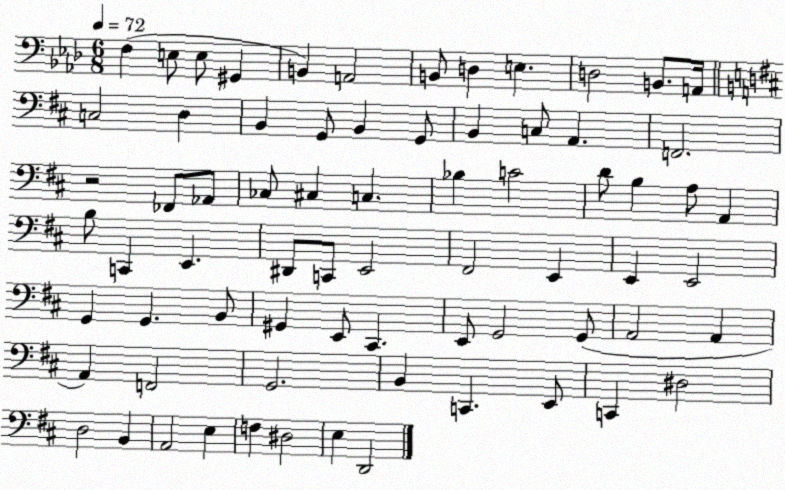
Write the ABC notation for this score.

X:1
T:
M:6/8
L:1/8
Q:1/4=72
K:Ab clef=bass
(F,2 =E, =E, ^G,,2 | =B,,2) =A,,4 | =B,, =D,2 =E,3 | =D,4 =B,,3/2 =A,,/2 ||
K:Bm clef=bass
=C,4 D,2 | B,,2 G,, B,,2 G,, | B,,2 =C, A,,3 | =F,,6 |
z4 _F,, _A,, | _C, ^C,2 =C,3 | _B,2 =C4 | D B,2 A, A,,2 |
B, =C,,2 E,,3 | ^D,, =C,, E,,4 | F,,4 E,,2 | E,,2 E,,4 |
G,,2 G,,3 B,, | ^G,,2 E,, C,,3 | E,, G,,4 (G,, | A,,4 A,,2 |
A,,2) =F,,4 | G,,6 | B,,2 =C,,3 E,, | =C,,2 ^D,4 |
D,4 B,,2 | A,,4 E,2 | =F,2 ^D,4 | E,2 D,,4 |]